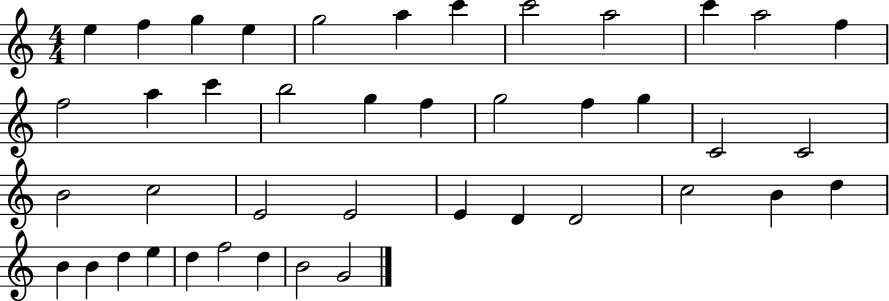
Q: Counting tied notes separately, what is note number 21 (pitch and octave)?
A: G5